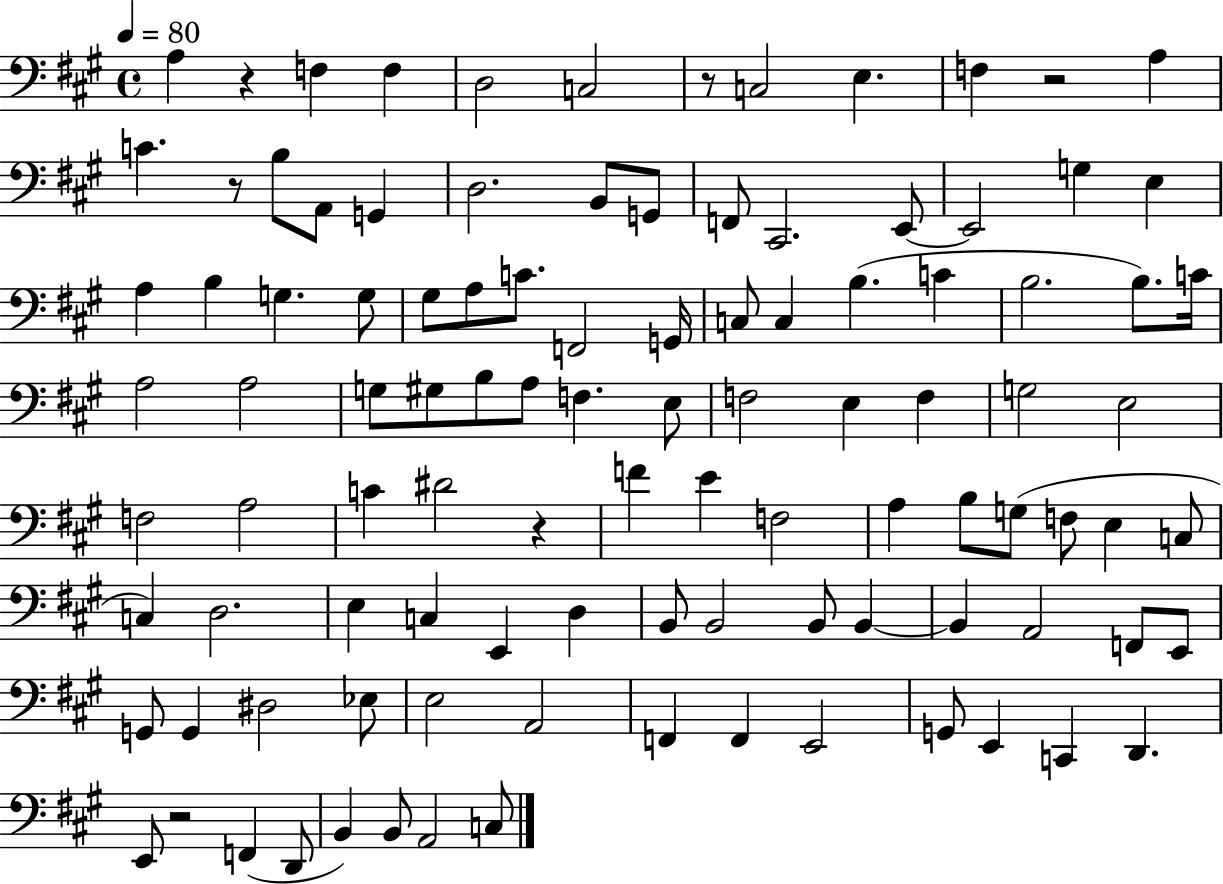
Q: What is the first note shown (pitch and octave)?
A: A3